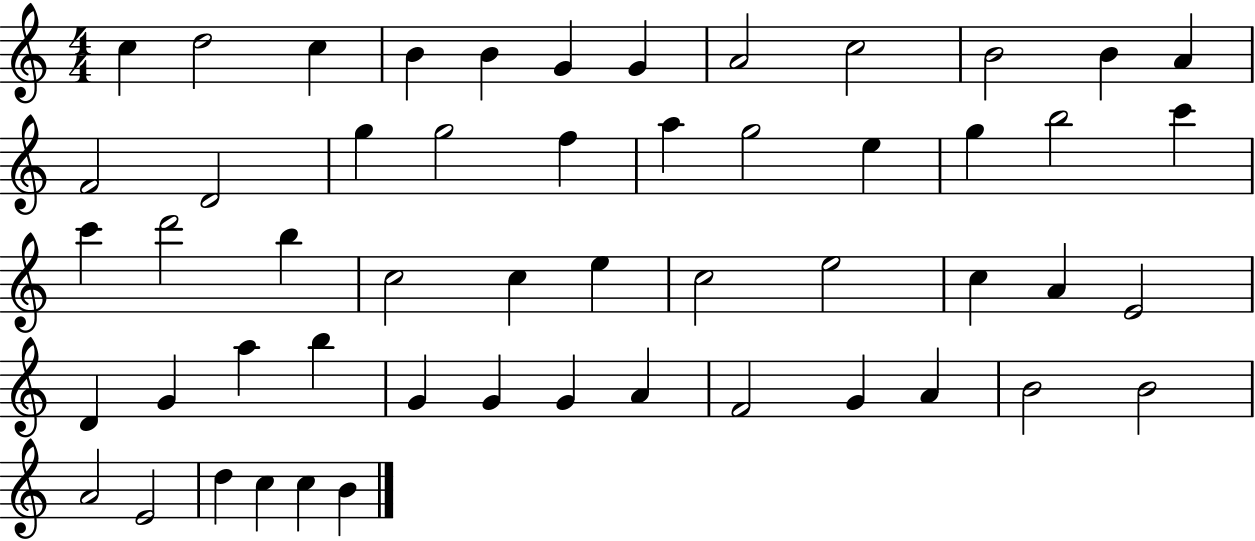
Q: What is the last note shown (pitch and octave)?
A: B4